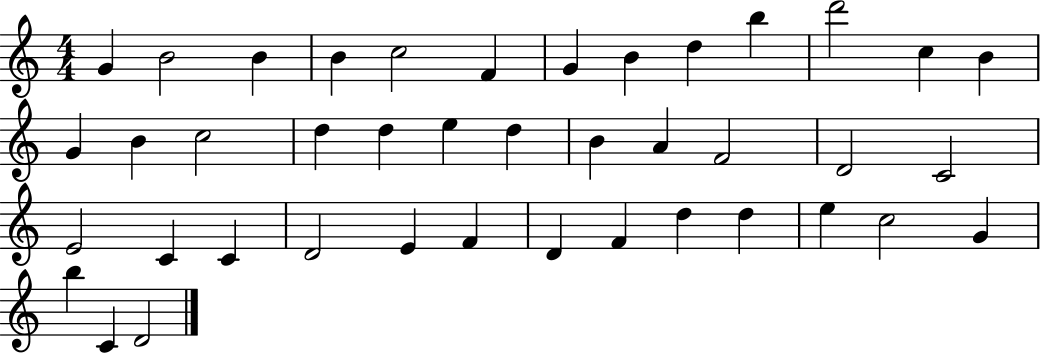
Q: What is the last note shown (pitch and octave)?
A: D4